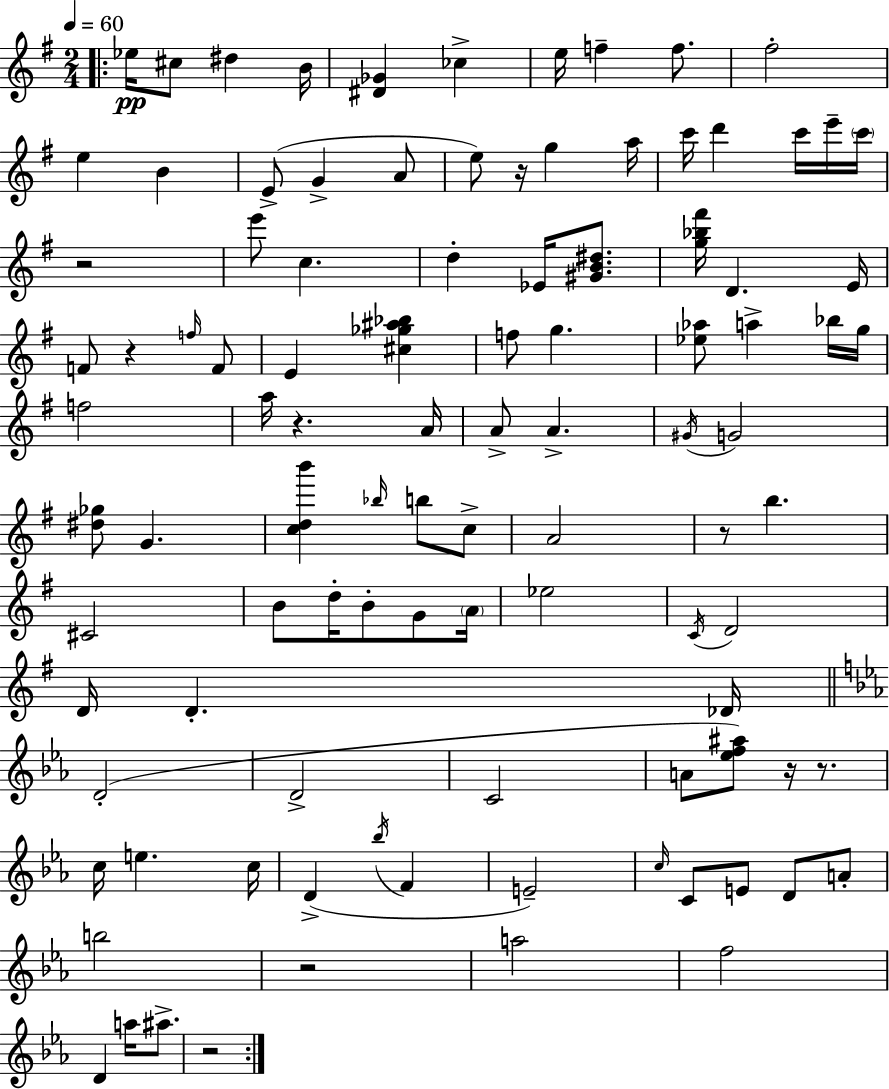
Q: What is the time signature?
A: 2/4